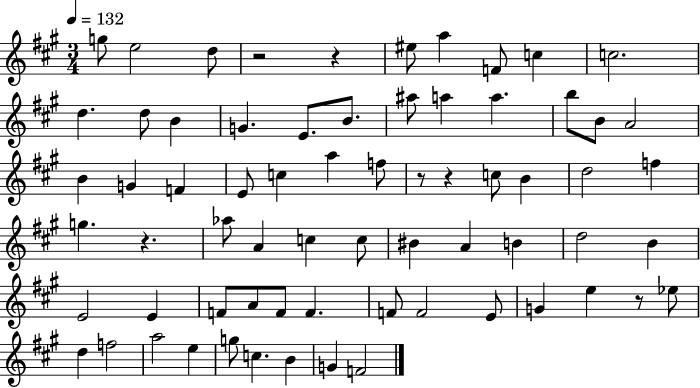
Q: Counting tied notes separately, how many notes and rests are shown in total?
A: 68